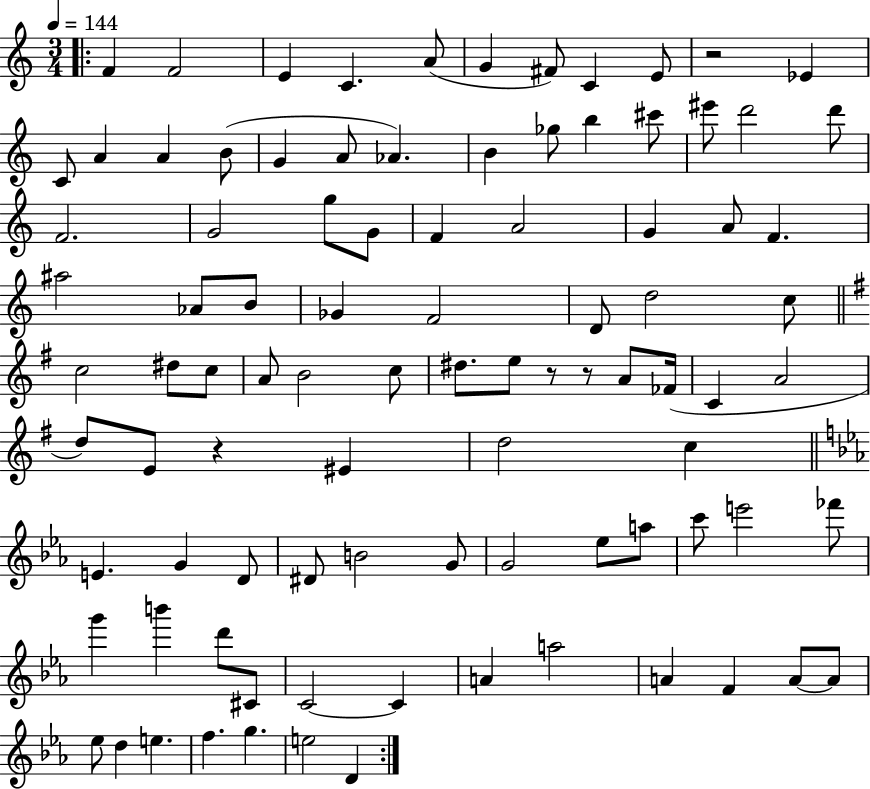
F4/q F4/h E4/q C4/q. A4/e G4/q F#4/e C4/q E4/e R/h Eb4/q C4/e A4/q A4/q B4/e G4/q A4/e Ab4/q. B4/q Gb5/e B5/q C#6/e E#6/e D6/h D6/e F4/h. G4/h G5/e G4/e F4/q A4/h G4/q A4/e F4/q. A#5/h Ab4/e B4/e Gb4/q F4/h D4/e D5/h C5/e C5/h D#5/e C5/e A4/e B4/h C5/e D#5/e. E5/e R/e R/e A4/e Fb4/s C4/q A4/h D5/e E4/e R/q E#4/q D5/h C5/q E4/q. G4/q D4/e D#4/e B4/h G4/e G4/h Eb5/e A5/e C6/e E6/h Fb6/e G6/q B6/q D6/e C#4/e C4/h C4/q A4/q A5/h A4/q F4/q A4/e A4/e Eb5/e D5/q E5/q. F5/q. G5/q. E5/h D4/q